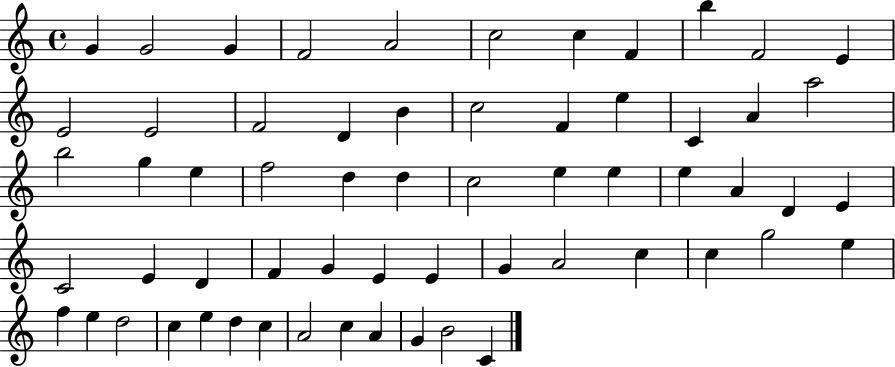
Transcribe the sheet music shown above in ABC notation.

X:1
T:
M:C
L:1/8
K:C
G2 G4 G2 | F4 A4 | c4 c2 F2 | b2 F4 E2 |
E4 E4 | F4 D2 B2 | c4 F2 e2 | C2 A2 a4 |
b4 g2 e2 | f4 d2 d2 | c4 e2 e2 | e2 A2 D2 E2 |
C4 E2 D2 | F2 G2 E2 E2 | G2 A4 c2 | c2 g4 e2 |
f2 e2 d4 | c2 e2 d2 c2 | A4 c2 A2 | G2 B4 C2 |]